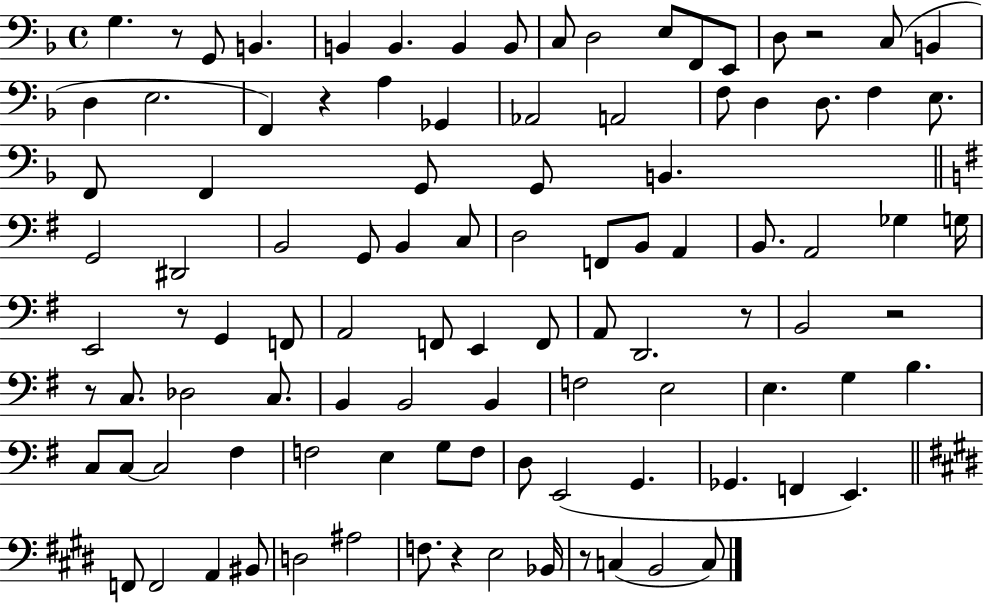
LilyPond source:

{
  \clef bass
  \time 4/4
  \defaultTimeSignature
  \key f \major
  g4. r8 g,8 b,4. | b,4 b,4. b,4 b,8 | c8 d2 e8 f,8 e,8 | d8 r2 c8( b,4 | \break d4 e2. | f,4) r4 a4 ges,4 | aes,2 a,2 | f8 d4 d8. f4 e8. | \break f,8 f,4 g,8 g,8 b,4. | \bar "||" \break \key g \major g,2 dis,2 | b,2 g,8 b,4 c8 | d2 f,8 b,8 a,4 | b,8. a,2 ges4 g16 | \break e,2 r8 g,4 f,8 | a,2 f,8 e,4 f,8 | a,8 d,2. r8 | b,2 r2 | \break r8 c8. des2 c8. | b,4 b,2 b,4 | f2 e2 | e4. g4 b4. | \break c8 c8~ c2 fis4 | f2 e4 g8 f8 | d8 e,2( g,4. | ges,4. f,4 e,4.) | \break \bar "||" \break \key e \major f,8 f,2 a,4 bis,8 | d2 ais2 | f8. r4 e2 bes,16 | r8 c4( b,2 c8) | \break \bar "|."
}